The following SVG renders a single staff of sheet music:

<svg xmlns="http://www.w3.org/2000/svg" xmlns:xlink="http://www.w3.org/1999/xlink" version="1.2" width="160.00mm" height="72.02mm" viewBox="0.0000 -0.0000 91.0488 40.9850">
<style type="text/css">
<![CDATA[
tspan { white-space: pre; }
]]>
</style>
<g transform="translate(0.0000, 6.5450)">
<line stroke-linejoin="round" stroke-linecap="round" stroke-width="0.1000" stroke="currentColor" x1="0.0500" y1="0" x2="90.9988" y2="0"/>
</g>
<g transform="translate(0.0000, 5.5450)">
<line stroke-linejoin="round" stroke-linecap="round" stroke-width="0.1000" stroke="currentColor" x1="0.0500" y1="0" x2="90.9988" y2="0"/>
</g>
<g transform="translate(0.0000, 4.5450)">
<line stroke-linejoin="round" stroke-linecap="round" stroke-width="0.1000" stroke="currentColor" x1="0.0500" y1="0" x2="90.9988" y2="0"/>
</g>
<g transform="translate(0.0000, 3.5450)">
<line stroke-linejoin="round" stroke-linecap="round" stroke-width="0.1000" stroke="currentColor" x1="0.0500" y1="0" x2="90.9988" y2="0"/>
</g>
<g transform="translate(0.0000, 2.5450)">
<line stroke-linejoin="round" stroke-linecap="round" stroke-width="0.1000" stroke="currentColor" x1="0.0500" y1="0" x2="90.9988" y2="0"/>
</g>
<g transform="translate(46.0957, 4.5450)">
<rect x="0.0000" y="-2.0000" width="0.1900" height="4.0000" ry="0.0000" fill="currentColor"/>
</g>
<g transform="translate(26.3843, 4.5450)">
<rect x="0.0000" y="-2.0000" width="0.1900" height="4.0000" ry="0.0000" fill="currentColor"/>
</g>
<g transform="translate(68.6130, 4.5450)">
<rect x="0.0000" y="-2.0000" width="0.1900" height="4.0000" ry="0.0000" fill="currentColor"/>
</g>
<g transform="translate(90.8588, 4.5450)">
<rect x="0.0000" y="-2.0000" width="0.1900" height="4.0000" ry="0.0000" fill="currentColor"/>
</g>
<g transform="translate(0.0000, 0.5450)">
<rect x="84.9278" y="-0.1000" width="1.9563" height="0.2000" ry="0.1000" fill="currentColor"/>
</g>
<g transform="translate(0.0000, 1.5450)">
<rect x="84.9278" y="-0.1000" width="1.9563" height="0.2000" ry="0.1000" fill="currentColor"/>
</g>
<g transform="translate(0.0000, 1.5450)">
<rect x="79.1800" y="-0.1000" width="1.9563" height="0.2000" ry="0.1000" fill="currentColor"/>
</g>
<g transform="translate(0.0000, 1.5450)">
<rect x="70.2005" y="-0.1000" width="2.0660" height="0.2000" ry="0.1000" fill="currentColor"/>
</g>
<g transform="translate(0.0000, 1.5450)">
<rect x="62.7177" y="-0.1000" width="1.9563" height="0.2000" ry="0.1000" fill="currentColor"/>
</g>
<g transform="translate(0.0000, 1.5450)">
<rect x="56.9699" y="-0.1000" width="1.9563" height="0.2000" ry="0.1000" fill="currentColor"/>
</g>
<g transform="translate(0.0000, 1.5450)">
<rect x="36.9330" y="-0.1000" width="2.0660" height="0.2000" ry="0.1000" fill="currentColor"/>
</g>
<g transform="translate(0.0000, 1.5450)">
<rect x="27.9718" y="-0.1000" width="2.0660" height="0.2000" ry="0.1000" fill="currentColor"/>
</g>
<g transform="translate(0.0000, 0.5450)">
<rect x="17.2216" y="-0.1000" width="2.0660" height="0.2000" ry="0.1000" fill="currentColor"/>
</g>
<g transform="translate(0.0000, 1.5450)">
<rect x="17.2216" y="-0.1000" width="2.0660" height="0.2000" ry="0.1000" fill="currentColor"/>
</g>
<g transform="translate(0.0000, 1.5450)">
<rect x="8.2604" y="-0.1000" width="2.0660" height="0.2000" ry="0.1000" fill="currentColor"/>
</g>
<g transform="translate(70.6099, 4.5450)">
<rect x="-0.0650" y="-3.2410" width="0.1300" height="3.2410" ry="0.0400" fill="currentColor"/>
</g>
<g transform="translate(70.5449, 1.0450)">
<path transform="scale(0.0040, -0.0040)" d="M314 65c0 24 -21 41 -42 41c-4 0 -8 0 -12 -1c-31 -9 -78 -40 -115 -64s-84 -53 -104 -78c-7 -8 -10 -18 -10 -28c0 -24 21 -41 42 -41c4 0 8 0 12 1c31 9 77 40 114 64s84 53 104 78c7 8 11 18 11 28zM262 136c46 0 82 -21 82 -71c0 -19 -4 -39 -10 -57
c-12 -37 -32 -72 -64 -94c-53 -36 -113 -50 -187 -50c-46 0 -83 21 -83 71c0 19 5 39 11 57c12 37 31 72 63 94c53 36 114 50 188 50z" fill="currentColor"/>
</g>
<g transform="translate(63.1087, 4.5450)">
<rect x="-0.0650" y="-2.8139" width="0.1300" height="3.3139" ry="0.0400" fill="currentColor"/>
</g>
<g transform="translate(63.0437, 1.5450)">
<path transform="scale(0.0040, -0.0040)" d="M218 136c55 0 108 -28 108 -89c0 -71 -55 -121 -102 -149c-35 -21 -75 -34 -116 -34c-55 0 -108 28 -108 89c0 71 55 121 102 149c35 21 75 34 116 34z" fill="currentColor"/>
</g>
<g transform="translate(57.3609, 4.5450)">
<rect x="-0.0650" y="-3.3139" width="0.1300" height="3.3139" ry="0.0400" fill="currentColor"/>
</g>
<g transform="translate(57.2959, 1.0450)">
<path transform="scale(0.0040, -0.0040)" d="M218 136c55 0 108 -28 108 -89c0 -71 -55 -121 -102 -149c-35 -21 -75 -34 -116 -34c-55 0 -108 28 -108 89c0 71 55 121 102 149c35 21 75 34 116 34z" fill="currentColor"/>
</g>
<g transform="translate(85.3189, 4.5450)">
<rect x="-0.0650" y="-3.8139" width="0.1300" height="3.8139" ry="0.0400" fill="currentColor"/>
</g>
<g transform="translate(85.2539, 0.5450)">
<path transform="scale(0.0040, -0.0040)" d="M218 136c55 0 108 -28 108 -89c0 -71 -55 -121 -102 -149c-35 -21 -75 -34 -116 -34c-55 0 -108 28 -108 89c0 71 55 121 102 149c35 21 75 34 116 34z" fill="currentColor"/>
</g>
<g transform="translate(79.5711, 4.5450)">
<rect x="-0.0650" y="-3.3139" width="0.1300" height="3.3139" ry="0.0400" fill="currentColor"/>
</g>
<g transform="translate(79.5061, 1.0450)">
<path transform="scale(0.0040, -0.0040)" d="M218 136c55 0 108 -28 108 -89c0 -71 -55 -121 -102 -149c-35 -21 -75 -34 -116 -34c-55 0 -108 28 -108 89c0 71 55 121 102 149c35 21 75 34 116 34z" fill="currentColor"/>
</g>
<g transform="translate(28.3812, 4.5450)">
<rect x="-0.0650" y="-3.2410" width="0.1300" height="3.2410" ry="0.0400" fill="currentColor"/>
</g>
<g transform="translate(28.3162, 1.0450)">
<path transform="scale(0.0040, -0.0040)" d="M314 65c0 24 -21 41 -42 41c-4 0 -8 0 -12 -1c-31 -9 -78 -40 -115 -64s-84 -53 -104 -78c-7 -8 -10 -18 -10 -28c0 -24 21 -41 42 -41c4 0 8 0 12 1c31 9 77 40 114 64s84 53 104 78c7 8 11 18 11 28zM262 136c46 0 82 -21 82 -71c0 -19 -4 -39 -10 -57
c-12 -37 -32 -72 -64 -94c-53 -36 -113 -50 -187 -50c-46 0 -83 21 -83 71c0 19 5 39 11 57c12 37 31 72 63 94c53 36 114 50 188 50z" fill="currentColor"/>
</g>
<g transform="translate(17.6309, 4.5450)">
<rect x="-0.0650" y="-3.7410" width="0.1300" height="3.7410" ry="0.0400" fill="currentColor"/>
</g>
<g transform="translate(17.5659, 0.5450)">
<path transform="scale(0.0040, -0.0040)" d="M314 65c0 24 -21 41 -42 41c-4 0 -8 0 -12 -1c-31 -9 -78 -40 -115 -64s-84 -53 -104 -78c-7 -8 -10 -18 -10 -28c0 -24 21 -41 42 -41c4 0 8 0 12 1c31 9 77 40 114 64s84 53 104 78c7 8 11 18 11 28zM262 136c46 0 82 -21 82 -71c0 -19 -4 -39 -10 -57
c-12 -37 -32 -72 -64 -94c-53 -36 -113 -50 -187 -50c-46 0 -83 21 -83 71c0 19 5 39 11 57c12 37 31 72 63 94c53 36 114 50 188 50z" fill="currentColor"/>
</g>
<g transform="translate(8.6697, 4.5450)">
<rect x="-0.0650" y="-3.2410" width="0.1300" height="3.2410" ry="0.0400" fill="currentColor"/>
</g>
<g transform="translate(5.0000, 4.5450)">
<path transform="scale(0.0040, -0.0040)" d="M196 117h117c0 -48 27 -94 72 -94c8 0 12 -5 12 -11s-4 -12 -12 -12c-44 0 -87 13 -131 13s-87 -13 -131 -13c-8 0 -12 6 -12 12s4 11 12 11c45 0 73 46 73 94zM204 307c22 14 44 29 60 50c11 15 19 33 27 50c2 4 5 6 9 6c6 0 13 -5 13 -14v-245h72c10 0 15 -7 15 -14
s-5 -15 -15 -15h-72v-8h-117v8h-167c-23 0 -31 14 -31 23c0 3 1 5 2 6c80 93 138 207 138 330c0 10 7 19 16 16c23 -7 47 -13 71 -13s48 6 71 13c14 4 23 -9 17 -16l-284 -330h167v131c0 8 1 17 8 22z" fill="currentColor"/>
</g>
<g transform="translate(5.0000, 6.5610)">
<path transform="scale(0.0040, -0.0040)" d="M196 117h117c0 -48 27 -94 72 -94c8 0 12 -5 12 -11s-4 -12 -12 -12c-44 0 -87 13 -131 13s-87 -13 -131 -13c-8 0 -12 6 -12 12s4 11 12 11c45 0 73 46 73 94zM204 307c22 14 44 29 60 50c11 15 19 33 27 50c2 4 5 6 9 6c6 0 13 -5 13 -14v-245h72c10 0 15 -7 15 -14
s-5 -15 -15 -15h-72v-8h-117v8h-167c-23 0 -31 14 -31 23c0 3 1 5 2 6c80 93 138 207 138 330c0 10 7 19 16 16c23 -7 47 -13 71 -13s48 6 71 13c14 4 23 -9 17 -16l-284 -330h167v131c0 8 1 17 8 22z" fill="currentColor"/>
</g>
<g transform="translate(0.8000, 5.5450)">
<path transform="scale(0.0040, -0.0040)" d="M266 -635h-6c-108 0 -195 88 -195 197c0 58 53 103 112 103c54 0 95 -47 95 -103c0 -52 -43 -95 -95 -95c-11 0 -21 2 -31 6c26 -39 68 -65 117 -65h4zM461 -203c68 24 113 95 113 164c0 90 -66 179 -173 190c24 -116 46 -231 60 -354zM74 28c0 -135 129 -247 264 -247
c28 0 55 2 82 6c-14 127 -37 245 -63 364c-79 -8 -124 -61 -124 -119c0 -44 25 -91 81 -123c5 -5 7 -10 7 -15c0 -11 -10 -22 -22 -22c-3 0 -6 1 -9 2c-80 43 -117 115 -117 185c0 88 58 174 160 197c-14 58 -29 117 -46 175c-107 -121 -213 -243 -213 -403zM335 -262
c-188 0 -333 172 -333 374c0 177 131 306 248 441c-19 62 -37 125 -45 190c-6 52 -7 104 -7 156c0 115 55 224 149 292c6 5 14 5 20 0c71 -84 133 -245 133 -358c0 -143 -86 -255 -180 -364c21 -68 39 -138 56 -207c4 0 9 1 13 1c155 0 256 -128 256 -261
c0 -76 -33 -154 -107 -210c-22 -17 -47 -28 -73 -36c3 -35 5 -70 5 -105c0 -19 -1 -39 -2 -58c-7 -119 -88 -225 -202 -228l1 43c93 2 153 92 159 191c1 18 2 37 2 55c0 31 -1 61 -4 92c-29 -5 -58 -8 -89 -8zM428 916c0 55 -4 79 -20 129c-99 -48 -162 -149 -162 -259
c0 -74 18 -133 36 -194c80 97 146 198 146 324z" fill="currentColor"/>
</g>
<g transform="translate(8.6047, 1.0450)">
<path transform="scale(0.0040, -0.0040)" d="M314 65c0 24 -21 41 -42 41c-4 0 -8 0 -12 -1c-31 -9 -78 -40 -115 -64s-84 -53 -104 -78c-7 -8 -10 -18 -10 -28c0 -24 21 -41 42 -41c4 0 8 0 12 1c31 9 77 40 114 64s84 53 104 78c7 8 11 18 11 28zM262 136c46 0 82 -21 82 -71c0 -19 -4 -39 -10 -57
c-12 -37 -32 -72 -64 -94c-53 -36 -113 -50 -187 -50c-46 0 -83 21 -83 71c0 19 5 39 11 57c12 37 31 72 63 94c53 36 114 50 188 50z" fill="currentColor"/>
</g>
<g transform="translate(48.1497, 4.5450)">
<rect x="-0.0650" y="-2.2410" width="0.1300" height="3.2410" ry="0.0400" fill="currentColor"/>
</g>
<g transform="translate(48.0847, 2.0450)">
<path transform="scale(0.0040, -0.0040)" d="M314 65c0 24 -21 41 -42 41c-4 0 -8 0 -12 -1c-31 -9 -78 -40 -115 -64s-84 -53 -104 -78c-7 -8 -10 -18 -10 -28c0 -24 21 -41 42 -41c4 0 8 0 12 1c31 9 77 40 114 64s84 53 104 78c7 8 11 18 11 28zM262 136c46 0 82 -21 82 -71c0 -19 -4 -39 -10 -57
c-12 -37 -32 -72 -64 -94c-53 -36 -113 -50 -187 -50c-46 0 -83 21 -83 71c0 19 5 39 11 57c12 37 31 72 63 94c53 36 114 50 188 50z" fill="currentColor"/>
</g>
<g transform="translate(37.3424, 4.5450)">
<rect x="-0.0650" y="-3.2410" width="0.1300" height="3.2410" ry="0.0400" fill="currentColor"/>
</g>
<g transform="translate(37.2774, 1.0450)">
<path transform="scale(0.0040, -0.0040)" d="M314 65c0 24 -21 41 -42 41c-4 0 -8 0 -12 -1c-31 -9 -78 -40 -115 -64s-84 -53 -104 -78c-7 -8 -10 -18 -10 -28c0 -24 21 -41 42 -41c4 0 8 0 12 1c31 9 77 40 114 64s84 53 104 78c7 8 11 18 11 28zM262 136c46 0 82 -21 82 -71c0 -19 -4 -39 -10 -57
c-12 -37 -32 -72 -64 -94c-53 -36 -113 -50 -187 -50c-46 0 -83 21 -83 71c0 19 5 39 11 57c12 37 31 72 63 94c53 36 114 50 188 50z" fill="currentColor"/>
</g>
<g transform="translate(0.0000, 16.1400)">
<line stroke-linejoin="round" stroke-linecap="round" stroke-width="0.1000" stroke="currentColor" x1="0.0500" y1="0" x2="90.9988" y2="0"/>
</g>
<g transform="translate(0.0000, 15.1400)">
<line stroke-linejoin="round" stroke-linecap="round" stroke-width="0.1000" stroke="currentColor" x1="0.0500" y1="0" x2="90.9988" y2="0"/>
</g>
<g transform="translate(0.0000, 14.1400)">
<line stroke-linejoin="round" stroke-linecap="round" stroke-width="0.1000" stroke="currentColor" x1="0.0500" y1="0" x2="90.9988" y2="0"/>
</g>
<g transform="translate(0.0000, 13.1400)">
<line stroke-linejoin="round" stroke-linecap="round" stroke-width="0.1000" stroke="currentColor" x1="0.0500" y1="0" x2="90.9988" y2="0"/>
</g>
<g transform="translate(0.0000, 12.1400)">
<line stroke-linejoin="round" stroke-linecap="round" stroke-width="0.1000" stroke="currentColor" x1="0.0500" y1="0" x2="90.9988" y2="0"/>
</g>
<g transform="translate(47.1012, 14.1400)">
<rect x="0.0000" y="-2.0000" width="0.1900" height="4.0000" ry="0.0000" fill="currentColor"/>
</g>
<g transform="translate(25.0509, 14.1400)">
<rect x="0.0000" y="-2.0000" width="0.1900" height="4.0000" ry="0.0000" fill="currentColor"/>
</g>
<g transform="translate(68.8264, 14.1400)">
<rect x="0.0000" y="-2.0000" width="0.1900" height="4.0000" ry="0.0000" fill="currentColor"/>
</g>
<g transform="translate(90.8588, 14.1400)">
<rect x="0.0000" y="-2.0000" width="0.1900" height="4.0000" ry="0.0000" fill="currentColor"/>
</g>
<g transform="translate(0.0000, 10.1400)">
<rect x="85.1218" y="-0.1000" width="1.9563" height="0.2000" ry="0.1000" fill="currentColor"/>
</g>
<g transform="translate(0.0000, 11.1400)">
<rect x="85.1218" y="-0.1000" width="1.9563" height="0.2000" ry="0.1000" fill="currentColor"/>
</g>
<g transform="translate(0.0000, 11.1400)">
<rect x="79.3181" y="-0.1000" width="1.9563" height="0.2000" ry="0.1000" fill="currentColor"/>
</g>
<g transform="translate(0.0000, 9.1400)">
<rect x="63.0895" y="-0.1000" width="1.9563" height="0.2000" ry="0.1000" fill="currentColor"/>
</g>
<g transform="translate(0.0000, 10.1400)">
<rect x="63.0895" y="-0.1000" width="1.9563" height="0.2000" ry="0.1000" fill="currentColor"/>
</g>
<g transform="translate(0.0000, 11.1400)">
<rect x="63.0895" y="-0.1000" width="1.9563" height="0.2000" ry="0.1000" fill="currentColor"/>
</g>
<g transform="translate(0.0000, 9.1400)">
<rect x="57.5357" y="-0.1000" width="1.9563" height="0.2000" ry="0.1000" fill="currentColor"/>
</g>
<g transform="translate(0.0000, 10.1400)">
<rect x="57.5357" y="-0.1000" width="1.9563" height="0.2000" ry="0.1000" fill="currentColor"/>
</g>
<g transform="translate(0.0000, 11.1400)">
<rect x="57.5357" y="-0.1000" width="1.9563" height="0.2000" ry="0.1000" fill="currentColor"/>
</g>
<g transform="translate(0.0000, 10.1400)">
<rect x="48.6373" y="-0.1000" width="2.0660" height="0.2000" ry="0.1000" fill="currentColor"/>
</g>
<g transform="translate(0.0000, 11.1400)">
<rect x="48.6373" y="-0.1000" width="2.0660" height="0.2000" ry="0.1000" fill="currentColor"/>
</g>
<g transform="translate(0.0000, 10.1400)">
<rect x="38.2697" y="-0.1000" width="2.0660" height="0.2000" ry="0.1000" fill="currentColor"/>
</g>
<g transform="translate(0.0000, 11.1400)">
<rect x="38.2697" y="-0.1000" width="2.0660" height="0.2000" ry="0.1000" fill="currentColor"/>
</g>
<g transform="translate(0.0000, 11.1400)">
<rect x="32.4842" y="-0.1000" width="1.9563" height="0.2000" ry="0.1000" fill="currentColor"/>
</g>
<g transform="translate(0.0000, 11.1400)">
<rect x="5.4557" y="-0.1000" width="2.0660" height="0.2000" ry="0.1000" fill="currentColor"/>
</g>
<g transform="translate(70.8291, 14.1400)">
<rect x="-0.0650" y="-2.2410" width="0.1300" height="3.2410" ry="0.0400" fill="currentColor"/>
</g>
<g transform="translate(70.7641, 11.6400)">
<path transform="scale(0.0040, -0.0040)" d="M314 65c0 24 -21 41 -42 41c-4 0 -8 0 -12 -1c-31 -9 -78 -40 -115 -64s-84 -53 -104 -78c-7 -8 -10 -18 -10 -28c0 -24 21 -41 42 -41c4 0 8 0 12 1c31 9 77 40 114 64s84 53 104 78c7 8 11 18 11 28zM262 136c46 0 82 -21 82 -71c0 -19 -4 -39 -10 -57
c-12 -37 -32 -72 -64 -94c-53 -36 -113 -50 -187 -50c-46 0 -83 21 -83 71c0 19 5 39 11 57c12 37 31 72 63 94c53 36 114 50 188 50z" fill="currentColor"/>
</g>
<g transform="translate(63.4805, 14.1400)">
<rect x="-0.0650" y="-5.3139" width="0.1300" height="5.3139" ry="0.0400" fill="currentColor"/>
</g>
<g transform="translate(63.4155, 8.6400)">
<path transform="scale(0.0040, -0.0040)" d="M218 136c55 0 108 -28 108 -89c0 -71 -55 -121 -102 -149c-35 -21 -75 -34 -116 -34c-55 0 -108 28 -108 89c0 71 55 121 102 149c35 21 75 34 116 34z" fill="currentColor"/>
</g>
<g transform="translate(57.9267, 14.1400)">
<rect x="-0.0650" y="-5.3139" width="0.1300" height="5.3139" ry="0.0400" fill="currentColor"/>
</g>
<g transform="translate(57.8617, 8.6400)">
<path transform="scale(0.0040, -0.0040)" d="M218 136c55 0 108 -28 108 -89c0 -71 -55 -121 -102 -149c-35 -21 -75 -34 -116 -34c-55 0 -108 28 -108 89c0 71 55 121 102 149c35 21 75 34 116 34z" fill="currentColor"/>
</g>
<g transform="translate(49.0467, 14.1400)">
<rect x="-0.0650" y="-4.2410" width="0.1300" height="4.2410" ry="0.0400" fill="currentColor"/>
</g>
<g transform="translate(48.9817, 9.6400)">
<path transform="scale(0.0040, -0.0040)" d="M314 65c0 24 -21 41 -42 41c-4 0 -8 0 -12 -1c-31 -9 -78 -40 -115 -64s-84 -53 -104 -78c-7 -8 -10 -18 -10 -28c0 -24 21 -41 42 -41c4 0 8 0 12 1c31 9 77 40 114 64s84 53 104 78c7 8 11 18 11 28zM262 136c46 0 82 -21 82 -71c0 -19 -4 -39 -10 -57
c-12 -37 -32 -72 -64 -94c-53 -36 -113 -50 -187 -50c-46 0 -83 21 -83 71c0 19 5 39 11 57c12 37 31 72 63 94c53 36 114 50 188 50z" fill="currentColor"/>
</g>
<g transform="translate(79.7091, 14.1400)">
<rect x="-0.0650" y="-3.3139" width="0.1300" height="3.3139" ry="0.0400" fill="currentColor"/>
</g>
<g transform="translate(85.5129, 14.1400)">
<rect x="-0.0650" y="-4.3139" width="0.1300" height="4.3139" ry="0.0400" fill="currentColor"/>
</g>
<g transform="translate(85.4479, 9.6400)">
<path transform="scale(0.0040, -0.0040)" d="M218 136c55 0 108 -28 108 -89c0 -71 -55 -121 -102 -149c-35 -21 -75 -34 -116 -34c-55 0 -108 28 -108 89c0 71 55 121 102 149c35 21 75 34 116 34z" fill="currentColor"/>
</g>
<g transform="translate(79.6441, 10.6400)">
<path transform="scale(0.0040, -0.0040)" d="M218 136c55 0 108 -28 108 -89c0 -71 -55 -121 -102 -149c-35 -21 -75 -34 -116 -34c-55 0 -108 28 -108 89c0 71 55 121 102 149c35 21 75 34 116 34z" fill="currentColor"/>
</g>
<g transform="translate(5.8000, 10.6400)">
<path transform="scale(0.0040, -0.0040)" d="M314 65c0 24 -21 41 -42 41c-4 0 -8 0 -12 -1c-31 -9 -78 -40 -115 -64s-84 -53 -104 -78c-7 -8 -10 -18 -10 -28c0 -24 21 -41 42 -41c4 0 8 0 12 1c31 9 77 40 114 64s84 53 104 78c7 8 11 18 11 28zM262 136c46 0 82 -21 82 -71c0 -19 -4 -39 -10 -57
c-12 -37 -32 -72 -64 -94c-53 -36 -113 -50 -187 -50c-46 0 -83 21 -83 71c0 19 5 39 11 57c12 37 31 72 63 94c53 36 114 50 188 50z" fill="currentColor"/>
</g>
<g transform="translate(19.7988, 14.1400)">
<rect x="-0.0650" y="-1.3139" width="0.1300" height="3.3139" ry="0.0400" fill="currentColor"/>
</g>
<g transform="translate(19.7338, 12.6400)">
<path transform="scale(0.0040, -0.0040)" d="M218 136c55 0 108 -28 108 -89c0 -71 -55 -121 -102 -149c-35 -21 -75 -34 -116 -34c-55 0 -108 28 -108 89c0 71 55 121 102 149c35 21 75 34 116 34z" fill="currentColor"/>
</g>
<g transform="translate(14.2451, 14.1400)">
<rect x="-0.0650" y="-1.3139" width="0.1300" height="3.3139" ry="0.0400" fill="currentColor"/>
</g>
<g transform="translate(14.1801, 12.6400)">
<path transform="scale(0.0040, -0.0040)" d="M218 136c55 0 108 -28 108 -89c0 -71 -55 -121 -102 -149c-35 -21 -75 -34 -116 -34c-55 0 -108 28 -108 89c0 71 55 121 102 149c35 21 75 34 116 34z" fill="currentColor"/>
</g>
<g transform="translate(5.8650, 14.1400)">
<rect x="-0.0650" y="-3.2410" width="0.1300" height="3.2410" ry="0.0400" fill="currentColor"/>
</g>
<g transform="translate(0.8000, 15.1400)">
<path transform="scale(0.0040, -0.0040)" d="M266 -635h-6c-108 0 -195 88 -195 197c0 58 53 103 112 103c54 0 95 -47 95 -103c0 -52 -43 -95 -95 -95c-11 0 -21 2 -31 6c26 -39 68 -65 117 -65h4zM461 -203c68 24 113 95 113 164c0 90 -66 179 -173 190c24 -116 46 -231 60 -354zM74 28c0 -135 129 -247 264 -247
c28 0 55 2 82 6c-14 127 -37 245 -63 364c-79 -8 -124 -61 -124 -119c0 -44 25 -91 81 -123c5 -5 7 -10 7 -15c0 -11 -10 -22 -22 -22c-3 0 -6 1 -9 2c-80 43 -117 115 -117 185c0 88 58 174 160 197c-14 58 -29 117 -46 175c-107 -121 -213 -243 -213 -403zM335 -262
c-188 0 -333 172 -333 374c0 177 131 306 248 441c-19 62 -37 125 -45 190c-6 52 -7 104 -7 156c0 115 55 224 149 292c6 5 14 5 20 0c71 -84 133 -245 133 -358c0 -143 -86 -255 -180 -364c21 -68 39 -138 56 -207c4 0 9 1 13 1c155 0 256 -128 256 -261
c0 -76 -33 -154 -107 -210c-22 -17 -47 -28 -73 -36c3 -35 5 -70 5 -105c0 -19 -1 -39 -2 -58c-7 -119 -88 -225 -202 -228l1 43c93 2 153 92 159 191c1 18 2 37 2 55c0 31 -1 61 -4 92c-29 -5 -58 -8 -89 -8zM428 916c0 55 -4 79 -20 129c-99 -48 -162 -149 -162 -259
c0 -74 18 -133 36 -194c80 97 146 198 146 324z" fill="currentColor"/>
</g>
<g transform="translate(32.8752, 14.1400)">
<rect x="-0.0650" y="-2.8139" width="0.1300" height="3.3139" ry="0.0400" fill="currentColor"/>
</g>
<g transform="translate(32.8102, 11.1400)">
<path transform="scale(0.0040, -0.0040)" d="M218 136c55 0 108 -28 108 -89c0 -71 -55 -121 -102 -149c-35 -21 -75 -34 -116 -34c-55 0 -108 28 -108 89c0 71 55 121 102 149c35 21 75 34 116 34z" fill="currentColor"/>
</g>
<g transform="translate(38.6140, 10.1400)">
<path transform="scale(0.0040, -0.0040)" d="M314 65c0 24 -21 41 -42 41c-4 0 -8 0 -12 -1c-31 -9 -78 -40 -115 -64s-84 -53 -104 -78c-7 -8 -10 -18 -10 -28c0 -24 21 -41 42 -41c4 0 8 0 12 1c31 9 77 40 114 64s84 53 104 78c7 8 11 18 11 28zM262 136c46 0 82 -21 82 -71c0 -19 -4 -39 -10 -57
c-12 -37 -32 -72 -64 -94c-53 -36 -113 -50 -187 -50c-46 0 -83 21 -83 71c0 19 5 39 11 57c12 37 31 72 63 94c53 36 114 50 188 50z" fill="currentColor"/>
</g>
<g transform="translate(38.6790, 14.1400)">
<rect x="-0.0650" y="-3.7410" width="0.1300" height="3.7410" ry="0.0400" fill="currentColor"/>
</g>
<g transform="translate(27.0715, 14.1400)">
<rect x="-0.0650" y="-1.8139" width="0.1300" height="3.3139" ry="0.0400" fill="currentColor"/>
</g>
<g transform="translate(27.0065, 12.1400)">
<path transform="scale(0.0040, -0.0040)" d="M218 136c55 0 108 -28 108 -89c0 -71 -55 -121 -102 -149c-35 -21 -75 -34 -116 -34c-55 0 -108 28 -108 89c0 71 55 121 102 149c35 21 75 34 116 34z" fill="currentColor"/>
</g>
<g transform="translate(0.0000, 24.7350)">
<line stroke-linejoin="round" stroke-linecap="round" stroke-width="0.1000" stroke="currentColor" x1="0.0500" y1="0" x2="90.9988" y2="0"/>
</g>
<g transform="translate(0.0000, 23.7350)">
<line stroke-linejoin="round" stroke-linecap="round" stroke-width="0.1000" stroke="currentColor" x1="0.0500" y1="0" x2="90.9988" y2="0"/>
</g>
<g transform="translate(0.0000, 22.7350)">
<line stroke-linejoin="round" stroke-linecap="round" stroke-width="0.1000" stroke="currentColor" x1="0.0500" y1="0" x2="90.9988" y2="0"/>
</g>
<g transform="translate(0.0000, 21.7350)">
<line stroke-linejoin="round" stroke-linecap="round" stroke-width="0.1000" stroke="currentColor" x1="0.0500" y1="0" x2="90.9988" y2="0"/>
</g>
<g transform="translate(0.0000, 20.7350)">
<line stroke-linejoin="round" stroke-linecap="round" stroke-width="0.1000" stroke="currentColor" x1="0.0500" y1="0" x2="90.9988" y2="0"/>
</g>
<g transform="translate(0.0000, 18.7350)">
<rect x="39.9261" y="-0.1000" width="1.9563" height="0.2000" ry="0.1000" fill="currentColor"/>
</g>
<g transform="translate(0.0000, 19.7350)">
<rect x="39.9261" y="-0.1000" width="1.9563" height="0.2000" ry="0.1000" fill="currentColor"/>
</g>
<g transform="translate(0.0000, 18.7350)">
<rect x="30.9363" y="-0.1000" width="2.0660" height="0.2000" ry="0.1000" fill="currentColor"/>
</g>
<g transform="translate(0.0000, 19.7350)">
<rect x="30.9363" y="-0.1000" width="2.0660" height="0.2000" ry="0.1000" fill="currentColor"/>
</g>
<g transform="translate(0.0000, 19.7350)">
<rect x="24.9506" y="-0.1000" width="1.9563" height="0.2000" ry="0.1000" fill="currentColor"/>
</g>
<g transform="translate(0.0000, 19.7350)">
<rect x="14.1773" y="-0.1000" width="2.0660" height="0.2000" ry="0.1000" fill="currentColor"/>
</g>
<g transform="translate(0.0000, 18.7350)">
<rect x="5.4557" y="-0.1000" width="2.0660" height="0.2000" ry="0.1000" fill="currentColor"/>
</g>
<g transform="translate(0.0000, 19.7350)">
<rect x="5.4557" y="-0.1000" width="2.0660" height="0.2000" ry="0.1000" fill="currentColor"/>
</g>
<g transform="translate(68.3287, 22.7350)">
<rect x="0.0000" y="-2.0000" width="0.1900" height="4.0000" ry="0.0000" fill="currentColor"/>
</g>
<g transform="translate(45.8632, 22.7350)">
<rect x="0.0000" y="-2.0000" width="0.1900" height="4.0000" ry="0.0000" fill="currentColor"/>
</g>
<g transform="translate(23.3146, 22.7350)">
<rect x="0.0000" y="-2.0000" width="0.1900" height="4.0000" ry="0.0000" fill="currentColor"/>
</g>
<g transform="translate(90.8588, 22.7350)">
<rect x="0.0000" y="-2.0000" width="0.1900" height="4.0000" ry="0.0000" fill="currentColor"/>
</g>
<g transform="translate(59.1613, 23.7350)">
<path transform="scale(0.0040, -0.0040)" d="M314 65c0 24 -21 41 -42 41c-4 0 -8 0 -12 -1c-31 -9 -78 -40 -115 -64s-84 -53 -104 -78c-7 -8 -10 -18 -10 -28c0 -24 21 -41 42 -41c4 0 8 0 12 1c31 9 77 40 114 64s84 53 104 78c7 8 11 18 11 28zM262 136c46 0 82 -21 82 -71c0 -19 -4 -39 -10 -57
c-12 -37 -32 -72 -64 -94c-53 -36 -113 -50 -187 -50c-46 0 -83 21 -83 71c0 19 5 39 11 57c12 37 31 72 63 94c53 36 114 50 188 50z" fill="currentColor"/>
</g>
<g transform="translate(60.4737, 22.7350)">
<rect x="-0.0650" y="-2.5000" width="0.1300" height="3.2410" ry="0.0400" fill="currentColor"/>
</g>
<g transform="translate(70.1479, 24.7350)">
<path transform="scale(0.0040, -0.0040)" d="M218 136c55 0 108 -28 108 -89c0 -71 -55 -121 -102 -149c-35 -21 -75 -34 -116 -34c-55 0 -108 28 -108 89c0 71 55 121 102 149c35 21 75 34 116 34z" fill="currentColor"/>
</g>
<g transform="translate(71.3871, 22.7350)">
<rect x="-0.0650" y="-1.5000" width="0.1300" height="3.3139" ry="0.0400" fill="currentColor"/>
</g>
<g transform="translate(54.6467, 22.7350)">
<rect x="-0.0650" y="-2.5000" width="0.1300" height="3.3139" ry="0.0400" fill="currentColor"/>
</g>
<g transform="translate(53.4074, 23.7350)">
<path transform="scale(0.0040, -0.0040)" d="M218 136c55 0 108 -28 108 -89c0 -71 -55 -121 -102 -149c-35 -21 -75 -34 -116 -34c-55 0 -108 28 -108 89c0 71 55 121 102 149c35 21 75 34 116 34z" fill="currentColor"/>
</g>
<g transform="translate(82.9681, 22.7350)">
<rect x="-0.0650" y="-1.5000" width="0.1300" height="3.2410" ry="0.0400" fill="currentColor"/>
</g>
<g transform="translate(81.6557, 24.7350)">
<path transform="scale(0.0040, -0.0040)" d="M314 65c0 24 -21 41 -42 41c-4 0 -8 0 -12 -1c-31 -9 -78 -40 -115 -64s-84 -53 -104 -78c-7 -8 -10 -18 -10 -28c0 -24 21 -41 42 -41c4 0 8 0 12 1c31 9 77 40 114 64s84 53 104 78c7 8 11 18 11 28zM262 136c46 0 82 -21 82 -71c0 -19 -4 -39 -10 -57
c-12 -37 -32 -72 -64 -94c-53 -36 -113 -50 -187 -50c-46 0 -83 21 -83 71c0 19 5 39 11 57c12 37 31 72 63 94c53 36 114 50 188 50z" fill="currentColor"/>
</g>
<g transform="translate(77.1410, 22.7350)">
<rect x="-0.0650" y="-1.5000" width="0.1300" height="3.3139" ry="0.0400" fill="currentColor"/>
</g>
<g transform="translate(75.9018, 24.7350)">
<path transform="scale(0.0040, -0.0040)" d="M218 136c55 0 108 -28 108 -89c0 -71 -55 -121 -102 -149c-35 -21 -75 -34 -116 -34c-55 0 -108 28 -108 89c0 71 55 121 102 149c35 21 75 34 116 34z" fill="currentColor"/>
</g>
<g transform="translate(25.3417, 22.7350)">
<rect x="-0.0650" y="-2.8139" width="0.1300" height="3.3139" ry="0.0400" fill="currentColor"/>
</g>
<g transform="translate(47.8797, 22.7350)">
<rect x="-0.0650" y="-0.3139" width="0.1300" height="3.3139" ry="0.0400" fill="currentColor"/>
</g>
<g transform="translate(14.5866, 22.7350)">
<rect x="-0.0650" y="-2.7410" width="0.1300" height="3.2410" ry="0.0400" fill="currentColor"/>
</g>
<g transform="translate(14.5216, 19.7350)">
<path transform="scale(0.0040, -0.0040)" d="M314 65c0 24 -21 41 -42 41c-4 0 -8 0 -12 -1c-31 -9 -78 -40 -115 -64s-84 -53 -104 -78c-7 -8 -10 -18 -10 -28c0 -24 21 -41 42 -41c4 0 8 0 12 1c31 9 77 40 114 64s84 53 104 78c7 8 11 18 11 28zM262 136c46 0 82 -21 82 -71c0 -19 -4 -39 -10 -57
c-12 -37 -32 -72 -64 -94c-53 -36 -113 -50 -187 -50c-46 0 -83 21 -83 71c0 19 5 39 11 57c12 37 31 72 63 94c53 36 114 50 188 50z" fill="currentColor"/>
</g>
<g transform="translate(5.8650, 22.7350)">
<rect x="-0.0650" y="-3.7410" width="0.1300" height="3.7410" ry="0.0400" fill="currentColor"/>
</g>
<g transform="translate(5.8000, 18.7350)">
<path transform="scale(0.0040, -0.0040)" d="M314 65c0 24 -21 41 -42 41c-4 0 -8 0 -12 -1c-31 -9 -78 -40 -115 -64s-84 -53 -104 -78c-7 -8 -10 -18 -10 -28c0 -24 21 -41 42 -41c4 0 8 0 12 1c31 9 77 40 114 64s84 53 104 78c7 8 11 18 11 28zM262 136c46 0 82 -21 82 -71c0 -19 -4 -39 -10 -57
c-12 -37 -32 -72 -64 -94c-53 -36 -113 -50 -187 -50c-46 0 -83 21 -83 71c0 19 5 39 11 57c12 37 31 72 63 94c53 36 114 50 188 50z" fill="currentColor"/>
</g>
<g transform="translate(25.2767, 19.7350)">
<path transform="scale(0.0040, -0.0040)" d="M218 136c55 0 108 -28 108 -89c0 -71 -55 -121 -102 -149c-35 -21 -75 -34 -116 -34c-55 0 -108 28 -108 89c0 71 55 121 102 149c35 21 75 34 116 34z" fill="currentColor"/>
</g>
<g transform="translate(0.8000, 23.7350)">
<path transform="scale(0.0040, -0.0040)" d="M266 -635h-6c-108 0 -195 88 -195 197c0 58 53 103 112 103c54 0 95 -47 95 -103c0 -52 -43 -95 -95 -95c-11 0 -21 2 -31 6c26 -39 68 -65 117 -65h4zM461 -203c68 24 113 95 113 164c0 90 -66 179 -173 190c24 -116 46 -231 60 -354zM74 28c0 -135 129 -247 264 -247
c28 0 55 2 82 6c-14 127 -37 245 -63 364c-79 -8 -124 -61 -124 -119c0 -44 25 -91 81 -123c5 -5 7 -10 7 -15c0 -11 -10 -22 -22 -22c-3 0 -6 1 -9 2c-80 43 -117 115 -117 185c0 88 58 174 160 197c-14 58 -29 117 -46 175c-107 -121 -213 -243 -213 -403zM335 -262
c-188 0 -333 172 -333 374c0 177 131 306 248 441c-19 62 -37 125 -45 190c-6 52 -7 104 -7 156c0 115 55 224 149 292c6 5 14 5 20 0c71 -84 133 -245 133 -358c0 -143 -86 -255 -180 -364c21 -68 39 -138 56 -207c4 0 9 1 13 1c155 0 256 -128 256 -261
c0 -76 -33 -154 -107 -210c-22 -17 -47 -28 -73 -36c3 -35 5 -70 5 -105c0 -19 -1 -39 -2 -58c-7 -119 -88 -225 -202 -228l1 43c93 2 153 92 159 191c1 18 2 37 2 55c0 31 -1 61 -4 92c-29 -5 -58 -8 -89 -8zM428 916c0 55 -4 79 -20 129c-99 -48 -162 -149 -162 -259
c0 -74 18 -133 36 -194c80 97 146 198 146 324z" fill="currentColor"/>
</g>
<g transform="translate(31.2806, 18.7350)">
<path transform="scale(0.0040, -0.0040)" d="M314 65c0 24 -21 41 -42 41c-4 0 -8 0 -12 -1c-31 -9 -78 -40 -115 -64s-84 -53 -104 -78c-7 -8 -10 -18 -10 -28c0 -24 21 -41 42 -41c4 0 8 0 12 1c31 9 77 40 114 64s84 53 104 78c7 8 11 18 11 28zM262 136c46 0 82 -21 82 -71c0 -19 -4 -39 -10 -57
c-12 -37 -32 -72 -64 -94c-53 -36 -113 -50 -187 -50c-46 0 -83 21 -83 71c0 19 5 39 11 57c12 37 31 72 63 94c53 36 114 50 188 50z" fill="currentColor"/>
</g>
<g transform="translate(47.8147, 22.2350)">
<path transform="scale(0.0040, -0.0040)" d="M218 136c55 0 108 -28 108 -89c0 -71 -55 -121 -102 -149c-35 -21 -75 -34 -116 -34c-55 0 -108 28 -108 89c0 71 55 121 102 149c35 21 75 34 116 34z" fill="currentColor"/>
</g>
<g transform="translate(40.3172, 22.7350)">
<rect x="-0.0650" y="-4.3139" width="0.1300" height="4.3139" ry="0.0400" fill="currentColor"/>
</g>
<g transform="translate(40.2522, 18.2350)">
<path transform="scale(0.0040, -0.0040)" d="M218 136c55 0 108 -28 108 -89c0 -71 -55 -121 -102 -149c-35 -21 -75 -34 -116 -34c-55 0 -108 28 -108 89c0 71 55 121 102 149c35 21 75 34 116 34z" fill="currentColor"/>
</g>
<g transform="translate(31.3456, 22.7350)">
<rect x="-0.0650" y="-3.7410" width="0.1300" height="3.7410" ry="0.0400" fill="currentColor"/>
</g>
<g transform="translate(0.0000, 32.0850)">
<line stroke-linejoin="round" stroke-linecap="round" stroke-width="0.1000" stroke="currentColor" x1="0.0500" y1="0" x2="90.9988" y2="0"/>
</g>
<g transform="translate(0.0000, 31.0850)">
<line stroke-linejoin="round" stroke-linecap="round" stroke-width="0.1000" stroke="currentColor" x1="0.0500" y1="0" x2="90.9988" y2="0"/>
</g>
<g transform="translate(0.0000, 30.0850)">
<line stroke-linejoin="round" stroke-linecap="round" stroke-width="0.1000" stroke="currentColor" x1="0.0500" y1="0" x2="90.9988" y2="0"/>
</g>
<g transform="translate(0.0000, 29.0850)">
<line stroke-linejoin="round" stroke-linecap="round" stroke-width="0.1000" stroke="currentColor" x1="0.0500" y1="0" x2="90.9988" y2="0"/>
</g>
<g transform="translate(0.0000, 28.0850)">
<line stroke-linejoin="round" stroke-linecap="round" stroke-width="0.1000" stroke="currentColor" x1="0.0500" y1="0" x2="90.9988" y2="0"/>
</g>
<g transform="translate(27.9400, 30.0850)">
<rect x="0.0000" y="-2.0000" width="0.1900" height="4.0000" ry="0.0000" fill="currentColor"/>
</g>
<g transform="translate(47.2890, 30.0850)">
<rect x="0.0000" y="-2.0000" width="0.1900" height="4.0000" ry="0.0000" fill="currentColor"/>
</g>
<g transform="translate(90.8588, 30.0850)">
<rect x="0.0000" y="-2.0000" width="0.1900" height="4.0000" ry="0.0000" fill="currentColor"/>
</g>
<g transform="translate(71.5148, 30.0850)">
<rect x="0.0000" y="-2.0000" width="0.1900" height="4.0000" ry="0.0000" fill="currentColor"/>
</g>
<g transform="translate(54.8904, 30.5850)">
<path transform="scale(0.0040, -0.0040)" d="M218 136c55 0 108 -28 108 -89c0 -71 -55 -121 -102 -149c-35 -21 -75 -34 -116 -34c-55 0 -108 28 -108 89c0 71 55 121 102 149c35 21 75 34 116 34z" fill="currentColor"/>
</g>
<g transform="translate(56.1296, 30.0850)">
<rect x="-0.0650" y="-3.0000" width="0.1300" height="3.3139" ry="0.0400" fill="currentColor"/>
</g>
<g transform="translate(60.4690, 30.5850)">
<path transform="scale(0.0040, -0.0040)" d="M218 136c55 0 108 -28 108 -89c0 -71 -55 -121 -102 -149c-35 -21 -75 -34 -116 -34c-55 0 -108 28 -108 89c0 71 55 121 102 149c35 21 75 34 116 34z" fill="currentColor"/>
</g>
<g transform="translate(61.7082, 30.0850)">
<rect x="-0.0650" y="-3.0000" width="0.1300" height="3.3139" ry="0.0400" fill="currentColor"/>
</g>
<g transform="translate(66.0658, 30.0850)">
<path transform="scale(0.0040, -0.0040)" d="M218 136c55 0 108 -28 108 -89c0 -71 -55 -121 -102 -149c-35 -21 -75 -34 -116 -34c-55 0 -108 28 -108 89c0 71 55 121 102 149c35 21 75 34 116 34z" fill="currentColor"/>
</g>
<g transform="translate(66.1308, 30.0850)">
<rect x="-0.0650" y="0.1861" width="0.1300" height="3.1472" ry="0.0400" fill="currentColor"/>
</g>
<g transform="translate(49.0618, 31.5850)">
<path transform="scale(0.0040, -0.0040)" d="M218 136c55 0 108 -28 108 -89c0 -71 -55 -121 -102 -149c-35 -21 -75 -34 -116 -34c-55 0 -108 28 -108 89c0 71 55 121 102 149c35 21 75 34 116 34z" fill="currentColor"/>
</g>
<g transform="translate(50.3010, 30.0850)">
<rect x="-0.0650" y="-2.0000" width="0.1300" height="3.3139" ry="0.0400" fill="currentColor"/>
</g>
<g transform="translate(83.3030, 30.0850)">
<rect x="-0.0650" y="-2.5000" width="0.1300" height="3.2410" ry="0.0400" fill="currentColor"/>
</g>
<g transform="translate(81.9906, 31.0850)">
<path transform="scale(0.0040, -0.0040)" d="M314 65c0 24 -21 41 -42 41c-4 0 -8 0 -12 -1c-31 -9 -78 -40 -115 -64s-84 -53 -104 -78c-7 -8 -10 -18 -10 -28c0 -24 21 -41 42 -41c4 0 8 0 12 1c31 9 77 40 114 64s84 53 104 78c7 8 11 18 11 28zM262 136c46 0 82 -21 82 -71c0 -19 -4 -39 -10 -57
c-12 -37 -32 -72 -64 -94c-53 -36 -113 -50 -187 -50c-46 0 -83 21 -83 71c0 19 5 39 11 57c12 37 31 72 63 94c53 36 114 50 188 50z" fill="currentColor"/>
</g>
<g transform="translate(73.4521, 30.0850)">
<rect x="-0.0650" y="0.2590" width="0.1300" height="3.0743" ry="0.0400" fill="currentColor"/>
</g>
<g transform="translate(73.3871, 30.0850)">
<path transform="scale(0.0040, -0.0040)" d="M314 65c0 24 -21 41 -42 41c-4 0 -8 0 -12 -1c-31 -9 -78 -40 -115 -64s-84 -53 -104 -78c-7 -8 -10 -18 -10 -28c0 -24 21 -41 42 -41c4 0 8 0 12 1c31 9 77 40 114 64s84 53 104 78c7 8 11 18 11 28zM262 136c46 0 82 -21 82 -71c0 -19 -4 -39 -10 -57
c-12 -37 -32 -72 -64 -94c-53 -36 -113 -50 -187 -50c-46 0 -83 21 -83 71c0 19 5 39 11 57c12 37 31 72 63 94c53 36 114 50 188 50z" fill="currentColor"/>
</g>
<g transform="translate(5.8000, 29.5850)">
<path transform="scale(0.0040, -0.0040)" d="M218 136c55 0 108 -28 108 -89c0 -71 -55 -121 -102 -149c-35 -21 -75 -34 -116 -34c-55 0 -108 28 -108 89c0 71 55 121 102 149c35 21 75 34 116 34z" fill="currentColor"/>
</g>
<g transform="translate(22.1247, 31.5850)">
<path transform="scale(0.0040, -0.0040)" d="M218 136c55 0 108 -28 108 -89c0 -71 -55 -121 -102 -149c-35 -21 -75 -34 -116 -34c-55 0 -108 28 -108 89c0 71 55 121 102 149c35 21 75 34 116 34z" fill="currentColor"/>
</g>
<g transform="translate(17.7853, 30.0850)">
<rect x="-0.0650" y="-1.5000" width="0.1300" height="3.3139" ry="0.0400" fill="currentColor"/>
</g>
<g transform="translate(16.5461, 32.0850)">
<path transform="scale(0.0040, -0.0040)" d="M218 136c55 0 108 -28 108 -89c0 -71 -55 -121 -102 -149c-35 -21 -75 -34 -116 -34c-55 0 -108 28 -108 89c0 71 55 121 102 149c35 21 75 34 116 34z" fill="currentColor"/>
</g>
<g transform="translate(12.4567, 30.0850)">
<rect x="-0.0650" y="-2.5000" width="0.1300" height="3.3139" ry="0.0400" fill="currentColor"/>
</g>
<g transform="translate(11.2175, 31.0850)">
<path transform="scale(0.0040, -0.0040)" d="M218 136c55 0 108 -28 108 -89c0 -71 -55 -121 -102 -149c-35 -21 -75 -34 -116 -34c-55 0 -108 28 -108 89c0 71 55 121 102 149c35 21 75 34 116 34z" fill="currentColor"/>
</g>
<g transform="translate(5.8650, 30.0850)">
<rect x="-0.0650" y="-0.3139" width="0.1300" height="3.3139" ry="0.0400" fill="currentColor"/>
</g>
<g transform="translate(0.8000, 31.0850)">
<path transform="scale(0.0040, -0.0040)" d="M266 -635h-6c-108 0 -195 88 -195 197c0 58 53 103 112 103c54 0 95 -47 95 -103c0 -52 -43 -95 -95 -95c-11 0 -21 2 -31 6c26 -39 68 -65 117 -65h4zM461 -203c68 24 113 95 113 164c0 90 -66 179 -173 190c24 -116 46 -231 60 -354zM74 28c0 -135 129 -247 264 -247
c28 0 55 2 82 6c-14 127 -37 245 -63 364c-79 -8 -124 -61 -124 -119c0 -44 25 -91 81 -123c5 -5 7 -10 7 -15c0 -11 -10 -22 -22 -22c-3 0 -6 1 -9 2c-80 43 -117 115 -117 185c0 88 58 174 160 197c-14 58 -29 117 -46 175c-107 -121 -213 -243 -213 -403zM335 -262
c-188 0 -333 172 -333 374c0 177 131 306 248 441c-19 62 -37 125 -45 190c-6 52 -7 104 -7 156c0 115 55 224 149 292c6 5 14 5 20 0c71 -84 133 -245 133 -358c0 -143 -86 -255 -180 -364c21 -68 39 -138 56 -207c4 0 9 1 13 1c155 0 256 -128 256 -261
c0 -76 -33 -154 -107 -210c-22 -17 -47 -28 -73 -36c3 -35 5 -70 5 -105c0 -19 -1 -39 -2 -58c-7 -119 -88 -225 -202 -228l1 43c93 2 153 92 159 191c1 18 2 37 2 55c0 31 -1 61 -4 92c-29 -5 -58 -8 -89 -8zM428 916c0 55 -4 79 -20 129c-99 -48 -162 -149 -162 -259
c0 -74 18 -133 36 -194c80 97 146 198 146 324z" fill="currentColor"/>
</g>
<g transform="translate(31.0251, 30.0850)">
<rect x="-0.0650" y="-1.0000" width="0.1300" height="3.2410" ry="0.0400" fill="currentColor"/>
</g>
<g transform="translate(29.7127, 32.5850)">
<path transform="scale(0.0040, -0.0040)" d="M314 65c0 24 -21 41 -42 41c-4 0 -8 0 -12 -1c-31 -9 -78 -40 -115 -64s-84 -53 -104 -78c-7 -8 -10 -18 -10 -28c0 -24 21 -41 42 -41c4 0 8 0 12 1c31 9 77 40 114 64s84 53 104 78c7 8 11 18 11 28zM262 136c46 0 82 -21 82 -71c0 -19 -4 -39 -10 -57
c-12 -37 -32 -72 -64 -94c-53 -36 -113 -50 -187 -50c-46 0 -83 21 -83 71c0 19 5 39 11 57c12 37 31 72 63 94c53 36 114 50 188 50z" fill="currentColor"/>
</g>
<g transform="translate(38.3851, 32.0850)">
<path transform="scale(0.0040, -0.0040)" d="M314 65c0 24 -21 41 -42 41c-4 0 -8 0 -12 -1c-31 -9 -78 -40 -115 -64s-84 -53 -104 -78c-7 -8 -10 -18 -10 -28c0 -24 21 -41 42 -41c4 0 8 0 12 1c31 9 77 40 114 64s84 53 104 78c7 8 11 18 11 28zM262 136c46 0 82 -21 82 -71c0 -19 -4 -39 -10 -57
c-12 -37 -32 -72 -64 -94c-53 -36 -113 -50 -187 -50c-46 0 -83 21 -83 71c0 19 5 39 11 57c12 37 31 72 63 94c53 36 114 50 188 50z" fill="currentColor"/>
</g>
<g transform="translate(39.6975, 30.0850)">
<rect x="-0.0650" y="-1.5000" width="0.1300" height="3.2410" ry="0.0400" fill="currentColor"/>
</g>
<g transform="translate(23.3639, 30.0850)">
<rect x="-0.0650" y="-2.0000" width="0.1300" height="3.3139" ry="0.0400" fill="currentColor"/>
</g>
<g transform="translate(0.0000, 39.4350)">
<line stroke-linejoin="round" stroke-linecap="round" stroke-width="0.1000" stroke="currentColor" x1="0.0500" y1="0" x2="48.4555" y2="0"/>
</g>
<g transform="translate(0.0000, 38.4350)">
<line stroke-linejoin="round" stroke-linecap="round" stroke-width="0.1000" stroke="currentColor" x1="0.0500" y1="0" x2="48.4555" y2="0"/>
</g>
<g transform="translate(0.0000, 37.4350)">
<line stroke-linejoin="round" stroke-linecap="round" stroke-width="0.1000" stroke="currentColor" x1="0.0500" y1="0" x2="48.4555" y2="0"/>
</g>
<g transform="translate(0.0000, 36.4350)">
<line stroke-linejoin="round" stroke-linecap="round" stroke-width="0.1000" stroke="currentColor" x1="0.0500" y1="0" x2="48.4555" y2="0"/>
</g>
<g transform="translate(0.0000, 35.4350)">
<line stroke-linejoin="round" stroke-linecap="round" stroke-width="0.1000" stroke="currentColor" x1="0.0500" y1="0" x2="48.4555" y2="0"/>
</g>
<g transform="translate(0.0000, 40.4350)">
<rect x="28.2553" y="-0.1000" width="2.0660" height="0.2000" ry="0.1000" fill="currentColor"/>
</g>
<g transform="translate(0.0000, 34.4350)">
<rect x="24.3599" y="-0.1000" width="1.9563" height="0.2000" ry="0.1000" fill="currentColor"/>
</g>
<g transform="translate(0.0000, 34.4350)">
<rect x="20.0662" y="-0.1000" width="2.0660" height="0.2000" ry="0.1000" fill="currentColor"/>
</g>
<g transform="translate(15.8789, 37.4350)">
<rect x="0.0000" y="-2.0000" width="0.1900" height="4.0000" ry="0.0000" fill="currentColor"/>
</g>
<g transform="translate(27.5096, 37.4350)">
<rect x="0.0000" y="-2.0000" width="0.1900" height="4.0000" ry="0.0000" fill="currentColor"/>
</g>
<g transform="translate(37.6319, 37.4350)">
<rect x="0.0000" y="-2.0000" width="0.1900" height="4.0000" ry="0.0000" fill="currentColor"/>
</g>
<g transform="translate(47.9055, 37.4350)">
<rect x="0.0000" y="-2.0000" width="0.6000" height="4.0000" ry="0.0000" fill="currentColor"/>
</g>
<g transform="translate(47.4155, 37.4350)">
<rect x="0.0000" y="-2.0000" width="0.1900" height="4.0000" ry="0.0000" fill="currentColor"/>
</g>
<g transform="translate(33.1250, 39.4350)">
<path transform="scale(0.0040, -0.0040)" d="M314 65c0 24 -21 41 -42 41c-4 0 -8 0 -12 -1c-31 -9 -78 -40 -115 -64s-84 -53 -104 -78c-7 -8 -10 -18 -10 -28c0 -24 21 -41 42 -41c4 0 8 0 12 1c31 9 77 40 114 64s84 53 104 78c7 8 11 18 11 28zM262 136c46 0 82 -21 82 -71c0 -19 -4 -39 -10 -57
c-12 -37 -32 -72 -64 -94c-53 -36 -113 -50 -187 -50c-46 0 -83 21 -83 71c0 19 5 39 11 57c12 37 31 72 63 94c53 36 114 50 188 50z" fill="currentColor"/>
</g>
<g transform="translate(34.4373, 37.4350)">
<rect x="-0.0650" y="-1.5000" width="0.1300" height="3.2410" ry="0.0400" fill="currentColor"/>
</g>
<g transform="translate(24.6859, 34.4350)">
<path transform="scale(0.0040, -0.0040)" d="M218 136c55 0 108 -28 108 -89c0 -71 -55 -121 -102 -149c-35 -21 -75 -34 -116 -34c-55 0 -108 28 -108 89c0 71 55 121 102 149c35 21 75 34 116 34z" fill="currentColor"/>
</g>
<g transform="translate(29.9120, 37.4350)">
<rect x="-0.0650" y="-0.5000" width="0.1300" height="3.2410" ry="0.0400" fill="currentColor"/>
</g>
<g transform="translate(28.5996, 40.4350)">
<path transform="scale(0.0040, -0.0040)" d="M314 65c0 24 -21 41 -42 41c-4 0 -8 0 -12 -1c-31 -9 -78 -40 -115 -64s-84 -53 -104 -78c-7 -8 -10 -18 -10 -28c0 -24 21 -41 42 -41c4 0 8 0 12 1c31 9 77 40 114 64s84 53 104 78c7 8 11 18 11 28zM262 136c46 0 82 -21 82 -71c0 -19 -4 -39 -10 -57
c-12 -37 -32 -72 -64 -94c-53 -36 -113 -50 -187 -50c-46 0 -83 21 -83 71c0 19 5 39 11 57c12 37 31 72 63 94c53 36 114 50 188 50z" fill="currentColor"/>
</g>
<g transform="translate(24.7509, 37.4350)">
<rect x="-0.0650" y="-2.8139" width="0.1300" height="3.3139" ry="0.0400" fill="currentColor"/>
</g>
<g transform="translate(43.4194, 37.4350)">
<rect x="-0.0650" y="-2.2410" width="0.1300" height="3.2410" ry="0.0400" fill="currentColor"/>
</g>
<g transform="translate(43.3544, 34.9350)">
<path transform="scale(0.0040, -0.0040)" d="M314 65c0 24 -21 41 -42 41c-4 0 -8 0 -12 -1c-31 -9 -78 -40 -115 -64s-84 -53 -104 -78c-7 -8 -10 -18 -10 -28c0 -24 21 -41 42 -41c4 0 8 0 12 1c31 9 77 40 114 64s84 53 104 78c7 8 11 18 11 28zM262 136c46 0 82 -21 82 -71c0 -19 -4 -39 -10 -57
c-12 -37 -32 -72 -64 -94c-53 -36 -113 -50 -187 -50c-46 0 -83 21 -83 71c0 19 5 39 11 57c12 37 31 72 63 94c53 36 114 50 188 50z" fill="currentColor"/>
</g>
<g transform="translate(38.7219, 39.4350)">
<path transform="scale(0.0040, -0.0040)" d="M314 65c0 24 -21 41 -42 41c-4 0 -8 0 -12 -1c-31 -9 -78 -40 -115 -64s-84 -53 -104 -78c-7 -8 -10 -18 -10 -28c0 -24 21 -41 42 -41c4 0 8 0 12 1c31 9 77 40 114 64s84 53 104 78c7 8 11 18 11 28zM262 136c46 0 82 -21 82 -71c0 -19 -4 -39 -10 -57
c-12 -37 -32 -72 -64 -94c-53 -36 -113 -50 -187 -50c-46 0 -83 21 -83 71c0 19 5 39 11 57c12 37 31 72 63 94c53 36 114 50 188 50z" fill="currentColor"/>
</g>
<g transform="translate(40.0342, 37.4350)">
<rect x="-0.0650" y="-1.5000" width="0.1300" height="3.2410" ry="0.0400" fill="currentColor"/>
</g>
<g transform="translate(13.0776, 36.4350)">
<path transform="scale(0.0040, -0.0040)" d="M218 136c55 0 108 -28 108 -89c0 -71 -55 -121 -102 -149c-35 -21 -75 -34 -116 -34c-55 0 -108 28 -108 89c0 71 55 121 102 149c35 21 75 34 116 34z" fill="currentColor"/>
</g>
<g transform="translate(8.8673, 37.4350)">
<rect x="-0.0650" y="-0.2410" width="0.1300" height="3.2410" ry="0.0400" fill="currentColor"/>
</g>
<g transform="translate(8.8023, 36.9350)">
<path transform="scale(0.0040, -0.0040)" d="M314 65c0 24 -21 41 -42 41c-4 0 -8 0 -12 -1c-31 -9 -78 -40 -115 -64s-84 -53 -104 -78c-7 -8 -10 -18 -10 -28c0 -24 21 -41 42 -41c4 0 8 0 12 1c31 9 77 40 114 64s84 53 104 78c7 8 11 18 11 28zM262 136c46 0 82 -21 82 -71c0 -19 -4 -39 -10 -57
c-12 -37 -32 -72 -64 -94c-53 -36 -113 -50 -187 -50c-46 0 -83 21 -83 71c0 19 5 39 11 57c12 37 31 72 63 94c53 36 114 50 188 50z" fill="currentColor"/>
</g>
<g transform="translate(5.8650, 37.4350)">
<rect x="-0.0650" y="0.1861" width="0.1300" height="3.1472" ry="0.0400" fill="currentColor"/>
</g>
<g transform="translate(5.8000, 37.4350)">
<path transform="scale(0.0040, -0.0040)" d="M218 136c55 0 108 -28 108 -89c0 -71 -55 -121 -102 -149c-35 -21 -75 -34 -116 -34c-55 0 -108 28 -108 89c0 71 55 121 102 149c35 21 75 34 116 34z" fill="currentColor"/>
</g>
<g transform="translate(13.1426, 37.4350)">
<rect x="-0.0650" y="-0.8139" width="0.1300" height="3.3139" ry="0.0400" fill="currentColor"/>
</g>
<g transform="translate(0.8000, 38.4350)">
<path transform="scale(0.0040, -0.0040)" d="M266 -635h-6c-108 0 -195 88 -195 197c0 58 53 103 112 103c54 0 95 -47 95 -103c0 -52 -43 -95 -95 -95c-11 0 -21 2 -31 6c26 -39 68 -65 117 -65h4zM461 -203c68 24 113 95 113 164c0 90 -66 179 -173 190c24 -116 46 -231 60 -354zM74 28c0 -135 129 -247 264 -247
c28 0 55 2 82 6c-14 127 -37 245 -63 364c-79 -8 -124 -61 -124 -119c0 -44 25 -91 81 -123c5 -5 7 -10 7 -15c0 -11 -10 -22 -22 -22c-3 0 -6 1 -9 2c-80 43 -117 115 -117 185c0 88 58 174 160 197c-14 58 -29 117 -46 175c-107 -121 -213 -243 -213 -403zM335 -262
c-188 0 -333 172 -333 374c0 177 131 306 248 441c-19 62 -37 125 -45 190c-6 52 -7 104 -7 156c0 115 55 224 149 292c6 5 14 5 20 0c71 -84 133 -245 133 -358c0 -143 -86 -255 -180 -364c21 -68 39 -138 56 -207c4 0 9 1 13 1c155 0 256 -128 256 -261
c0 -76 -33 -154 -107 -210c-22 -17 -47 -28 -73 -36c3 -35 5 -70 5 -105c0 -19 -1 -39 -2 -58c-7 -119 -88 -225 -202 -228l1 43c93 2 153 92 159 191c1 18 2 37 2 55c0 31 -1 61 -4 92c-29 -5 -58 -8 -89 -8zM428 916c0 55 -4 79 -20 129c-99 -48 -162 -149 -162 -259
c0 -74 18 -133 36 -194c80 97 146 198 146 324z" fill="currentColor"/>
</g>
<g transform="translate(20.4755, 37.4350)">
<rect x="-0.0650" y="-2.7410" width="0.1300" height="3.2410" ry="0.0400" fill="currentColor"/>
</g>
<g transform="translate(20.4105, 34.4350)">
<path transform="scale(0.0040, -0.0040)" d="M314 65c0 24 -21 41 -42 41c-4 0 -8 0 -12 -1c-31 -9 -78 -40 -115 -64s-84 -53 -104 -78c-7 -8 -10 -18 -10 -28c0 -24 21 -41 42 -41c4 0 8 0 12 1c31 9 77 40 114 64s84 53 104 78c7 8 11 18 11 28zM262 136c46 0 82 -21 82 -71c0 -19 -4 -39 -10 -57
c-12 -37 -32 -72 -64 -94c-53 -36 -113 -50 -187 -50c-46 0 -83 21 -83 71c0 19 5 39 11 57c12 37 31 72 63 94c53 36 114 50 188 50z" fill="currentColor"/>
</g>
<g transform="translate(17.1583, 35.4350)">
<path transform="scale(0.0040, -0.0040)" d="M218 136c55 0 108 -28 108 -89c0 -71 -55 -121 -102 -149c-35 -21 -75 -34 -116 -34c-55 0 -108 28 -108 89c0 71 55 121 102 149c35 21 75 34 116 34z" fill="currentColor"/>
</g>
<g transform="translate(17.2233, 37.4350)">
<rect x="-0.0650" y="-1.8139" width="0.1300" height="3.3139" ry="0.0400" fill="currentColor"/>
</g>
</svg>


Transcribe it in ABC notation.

X:1
T:
M:4/4
L:1/8
K:C
b4 c'4 | b4 b4 | g4 b2 a2 | b4 b2 c'2 |
b4 e2 e2 | f2 a2 c'4 | d'4 f'2 f'2 | g4 b2 d'2 |
c'4 a4 | a2 c'4 d'2 | c2 G2 G4 | E2 E2 E4 |
c2 G2 E2 F2 | D4 E4 | F2 A2 A2 B2 | B4 G4 |
B2 c4 d2 | f2 a4 a2 | C4 E4 | E4 g4 |]